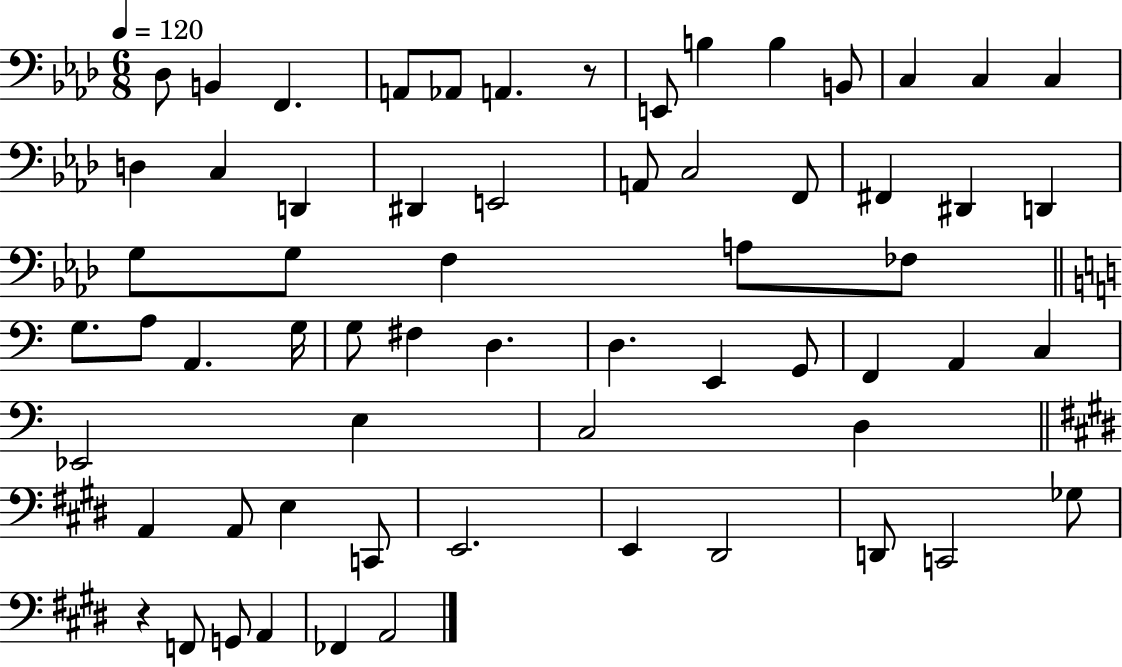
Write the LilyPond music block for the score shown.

{
  \clef bass
  \numericTimeSignature
  \time 6/8
  \key aes \major
  \tempo 4 = 120
  des8 b,4 f,4. | a,8 aes,8 a,4. r8 | e,8 b4 b4 b,8 | c4 c4 c4 | \break d4 c4 d,4 | dis,4 e,2 | a,8 c2 f,8 | fis,4 dis,4 d,4 | \break g8 g8 f4 a8 fes8 | \bar "||" \break \key c \major g8. a8 a,4. g16 | g8 fis4 d4. | d4. e,4 g,8 | f,4 a,4 c4 | \break ees,2 e4 | c2 d4 | \bar "||" \break \key e \major a,4 a,8 e4 c,8 | e,2. | e,4 dis,2 | d,8 c,2 ges8 | \break r4 f,8 g,8 a,4 | fes,4 a,2 | \bar "|."
}